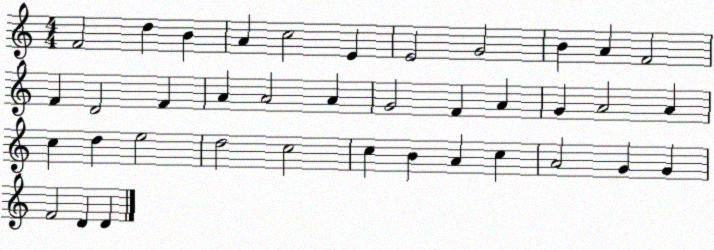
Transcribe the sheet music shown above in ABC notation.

X:1
T:
M:4/4
L:1/8
K:C
F4 d2 B2 | A2 c4 E2 | E4 G4 | B2 A2 F4 |
F2 D4 F2 | A2 A4 A2 | G4 F2 A2 | G2 A4 A2 |
c2 d2 e4 | d4 c4 | c2 B2 A2 c2 | A4 G2 G2 |
F4 D2 D2 |]